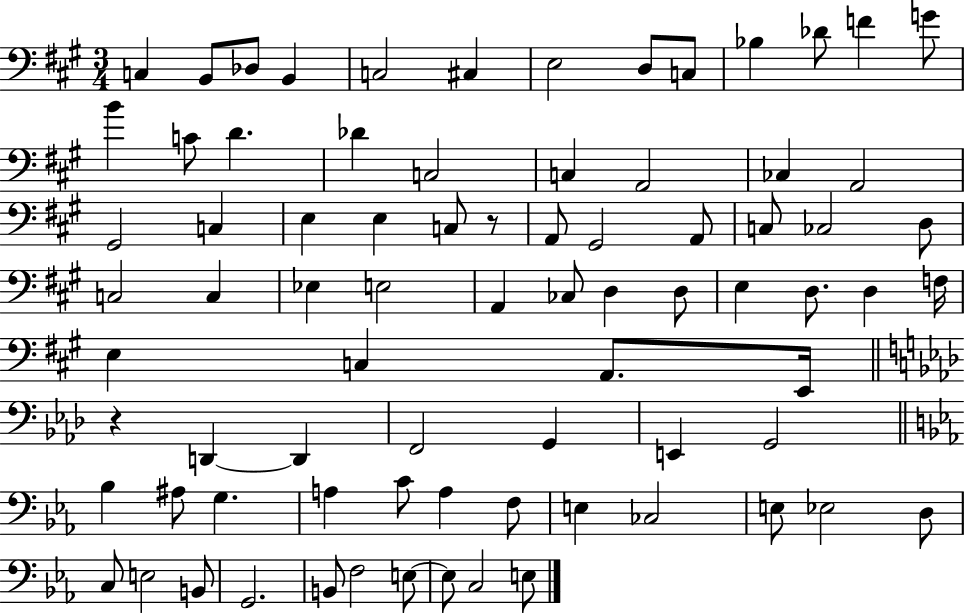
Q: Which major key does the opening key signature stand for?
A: A major